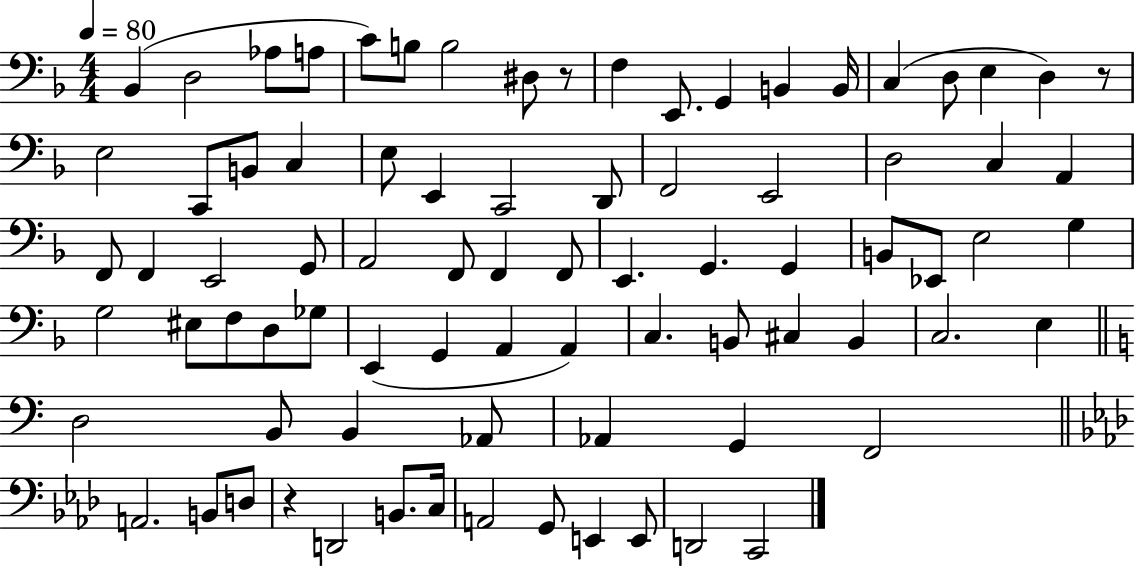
{
  \clef bass
  \numericTimeSignature
  \time 4/4
  \key f \major
  \tempo 4 = 80
  bes,4( d2 aes8 a8 | c'8) b8 b2 dis8 r8 | f4 e,8. g,4 b,4 b,16 | c4( d8 e4 d4) r8 | \break e2 c,8 b,8 c4 | e8 e,4 c,2 d,8 | f,2 e,2 | d2 c4 a,4 | \break f,8 f,4 e,2 g,8 | a,2 f,8 f,4 f,8 | e,4. g,4. g,4 | b,8 ees,8 e2 g4 | \break g2 eis8 f8 d8 ges8 | e,4( g,4 a,4 a,4) | c4. b,8 cis4 b,4 | c2. e4 | \break \bar "||" \break \key c \major d2 b,8 b,4 aes,8 | aes,4 g,4 f,2 | \bar "||" \break \key aes \major a,2. b,8 d8 | r4 d,2 b,8. c16 | a,2 g,8 e,4 e,8 | d,2 c,2 | \break \bar "|."
}